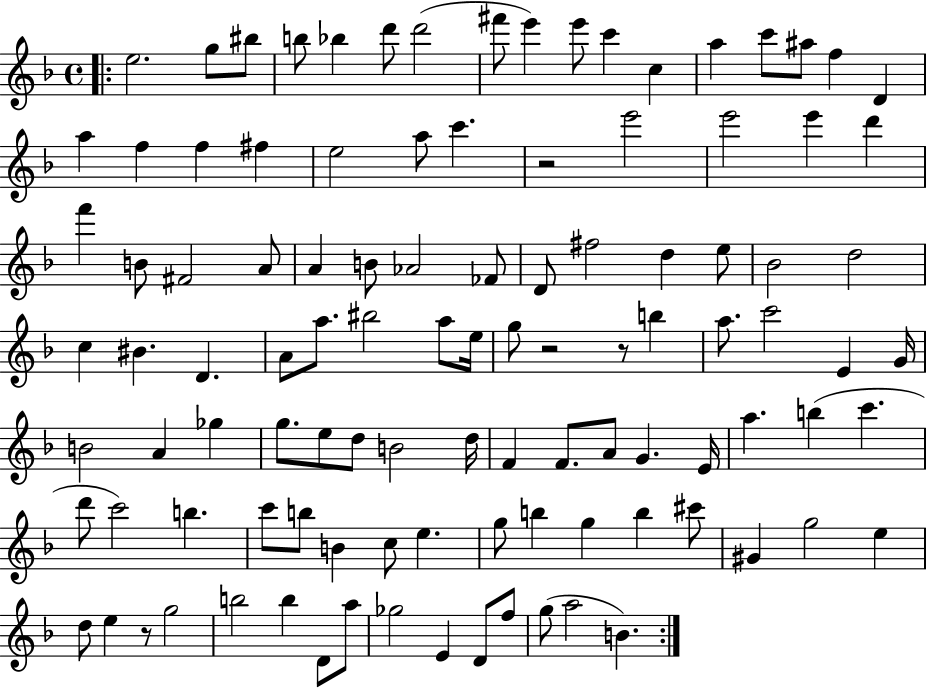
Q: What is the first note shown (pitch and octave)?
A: E5